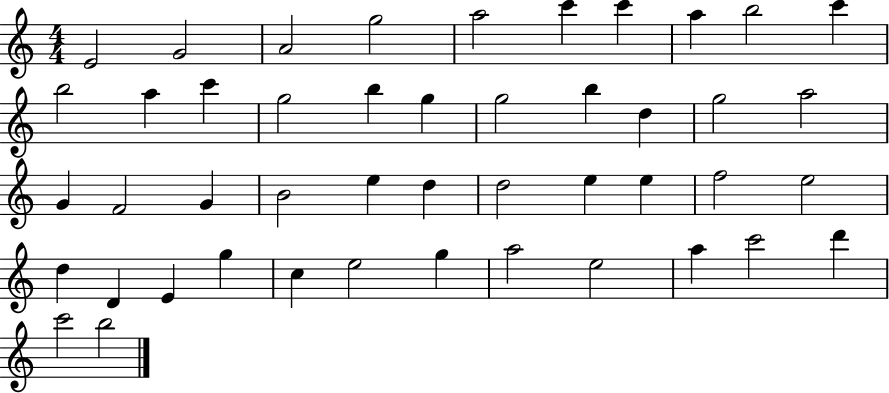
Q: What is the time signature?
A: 4/4